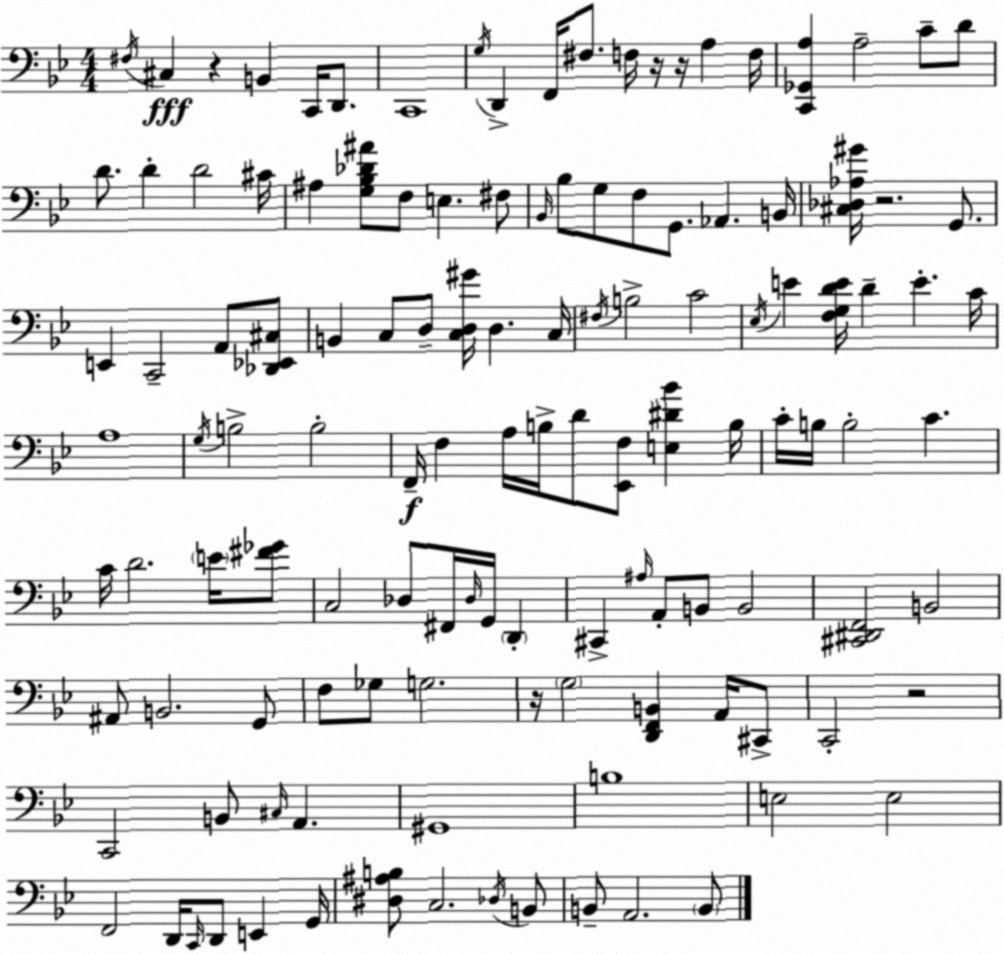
X:1
T:
M:4/4
L:1/8
K:Gm clef=bass
{/^F,/2} !fff!^C,2 z2 =B,,2 =C,,/2 D,,3/2 | C,,8 | {/G,/2} !accent!D,,2 F,,/2 ^F,3/2 =F,/2 z/2 z/2 A,2 =F,/2 | [C,,_G,,A,]2 !tenuto!A,4 !tenuto!C D |
D3/2 .D2 D4 ^C/2 | ^A,2 [G,B,_D^A] F, =E,3 ^F, | {B,,/2} B, G, F, G,,3/2 _A,,3 =B,,/2 | [^C,_D,_A,^G]/2 z6 =G,,3/2 |
=E,,2 !tenuto!C,,4 A,, [_D,,_E,,^C,] | =B,,2 C, !tenuto!D, [C,D,^G]/2 D,3 C,/2 | {/^F,/2} !accent!=B,4 C4 | {/E,/2} =E2 [F,G,D=E]/2 !tenuto!D2 .=E3 C/2 |
A,8 | {/G,/2} !accent!=B,4 .=B,4 | !f!!tenuto!F,,/2 F,2 A,/2 !accent!=B,/2 D [E,,F,] [=E,^D_B]2 =B,/2 | .C/2 =B,/2 .=B,4 C3 |
C/2 D6 =E/2 [^F_G] | C,4 _D, ^F,,/2 {_D,/2} G,,/2 .=D,,2 | !accent!^C,,2 {^A,/2} .=A,, =B,, =B,,4 | [^C,,^D,,F,,]4 =B,,4 |
^A,, =B,,6 G,, | F, _G, =G,6 | z/2 G,4 [D,,F,,=B,,]2 A,,/2 !accent!^C,, | .C,,4 z4 |
C,,4 =B,, {^C,/2} A,,3 | ^G,,8 | =B,8 | =E,4 =E,4 |
F,,4 D,,/2 {C,,/2} D,, =E,,2 G,,/2 | [^D,^A,=B,] C,6 {/_D,/2} =B,, | !tenuto!=B,, A,,6 =B,, |]